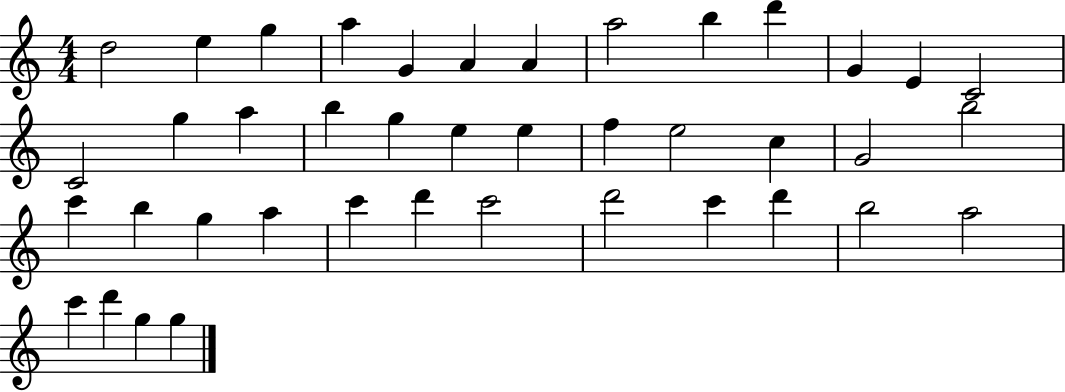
D5/h E5/q G5/q A5/q G4/q A4/q A4/q A5/h B5/q D6/q G4/q E4/q C4/h C4/h G5/q A5/q B5/q G5/q E5/q E5/q F5/q E5/h C5/q G4/h B5/h C6/q B5/q G5/q A5/q C6/q D6/q C6/h D6/h C6/q D6/q B5/h A5/h C6/q D6/q G5/q G5/q